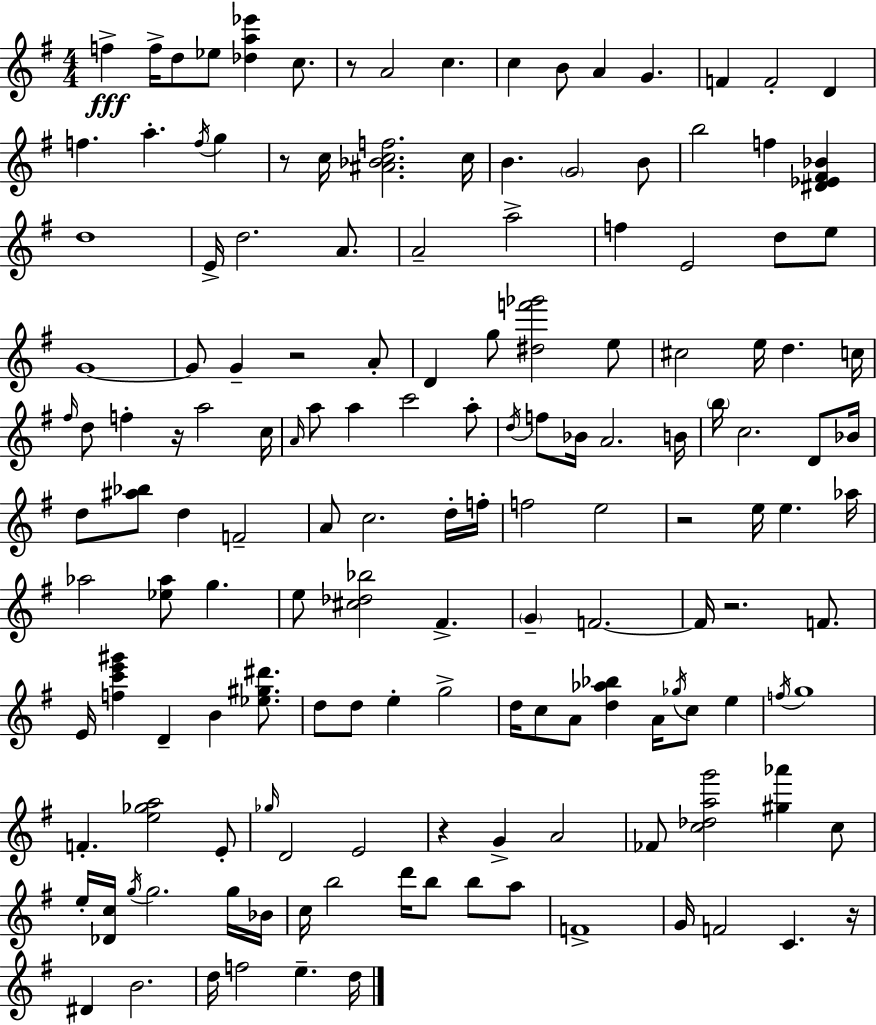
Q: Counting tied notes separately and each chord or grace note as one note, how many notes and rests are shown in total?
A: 153